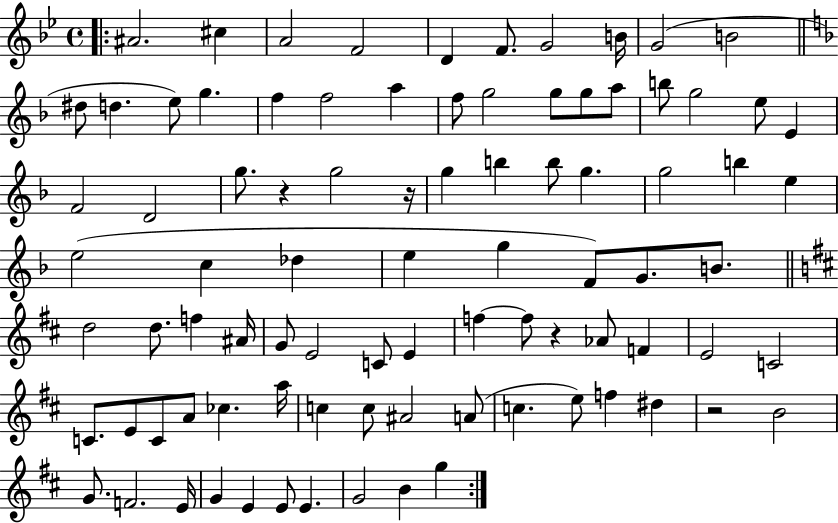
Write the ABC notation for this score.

X:1
T:
M:C
L:1/8
K:Bb
|: ^A6 ^c2 | A4 F4 | D2 F3/2 G4 =B/2 | (G4 =B4 ||
K:F
^d =d3 e) g3 | f2 f4 a2 | f g4 g g a | =b g4 e E2 |
F4 D4 | g3/2 z2 g4 z/2 | g2 =b2 =b g3 | g4 =b2 e2 |
(e4 c2 _d2 | e2 g2 F) G3/2 =B3/2 ||
K:D
d4 d3/2 =f2 ^A/2 | G E4 =C E2 | =f2- =f z2 _A =F2 | E4 =C4 |
=C3/2 E =C A _c3 a/2 | =c2 =c ^A4 (=A | =c3 e) =f2 ^d2 | z4 B4 |
G3/2 =F6 E/2 | G2 E2 E E3 | G4 B2 g2 :|